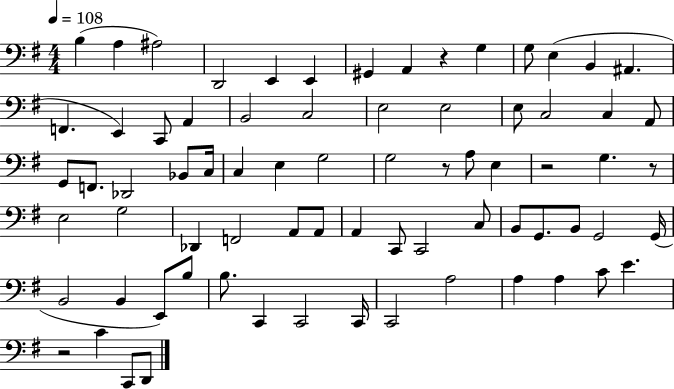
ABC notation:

X:1
T:
M:4/4
L:1/8
Q:1/4=108
K:G clef=bass
(B,2 A,2 ^A,4) | D,,4 E,,2 E,,2 | ^G,,2 A,,2 z2 =G,2 | G, (E,2 B,,2 ^A,,3 |
=F,,3 E,,2) C,, A,,2 | B,,4 C,4 | E,4 E,4 | E, C,4 C,2 A,, |
G,, =F,,3/2 _D,,4 _B,, C,/2 | C,2 E,2 G,4 | G,4 z A, E,2 | z4 G,3 z |
E,4 G,4 | _D,,2 =F,,4 A,, A,, | A,,2 C,, C,,4 C, | B,, G,,3/2 B,, G,,4 (G,,/2 |
B,,4 B,,2 E,,) B, | B,3/2 C,,2 C,,4 C,,/2 | C,,4 A,4 | A,2 A,2 C E3 |
z4 C2 C,, D,, |]